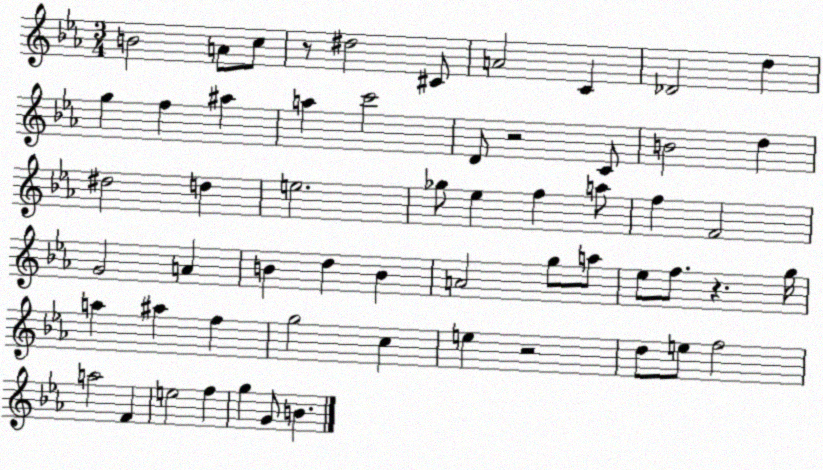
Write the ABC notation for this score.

X:1
T:
M:3/4
L:1/8
K:Eb
=B4 =A c | z ^d4 ^C | =A4 C2 | _D4 =d2 |
g2 f2 ^a2 | =a2 c'4 | D z4 C | =B4 d2 |
^d4 =d2 | =e6 | _g e2 f2 =a | f2 F4 |
G4 =A2 | =B2 d2 =B2 | =A4 g =a | e f3/2 z3 g/2 |
=a2 ^a2 f2 | g4 c2 | =e2 z4 | d =e f4 |
=a4 F2 | =e4 f2 | g2 G =B3 |]